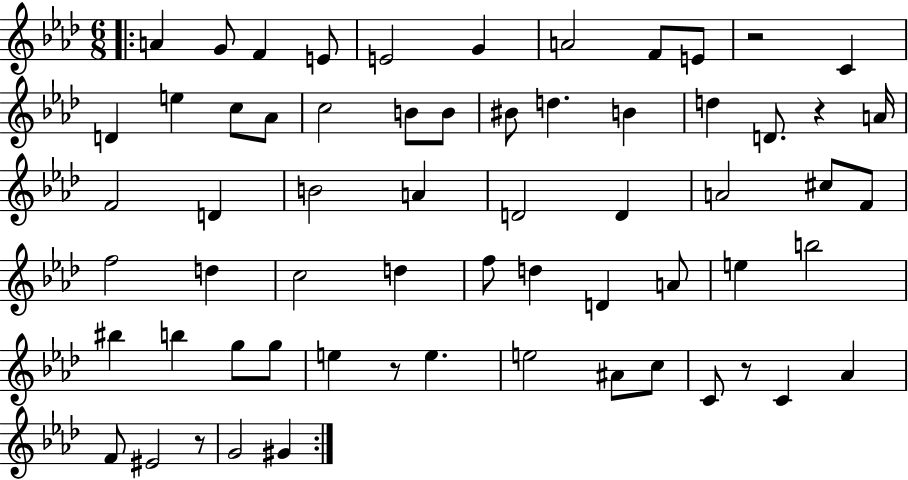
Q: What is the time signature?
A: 6/8